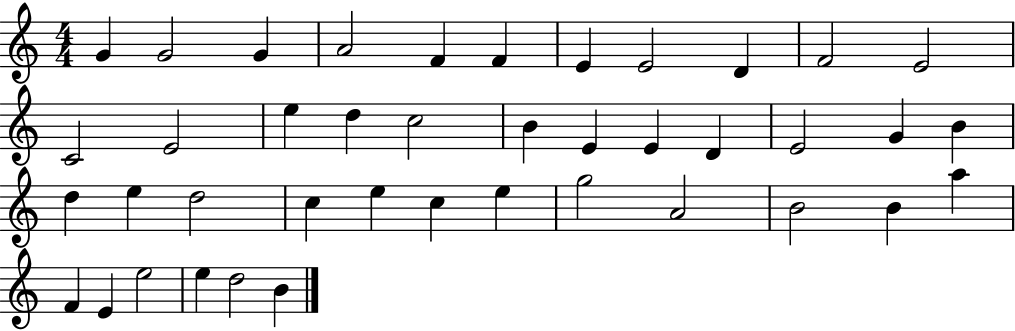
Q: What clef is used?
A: treble